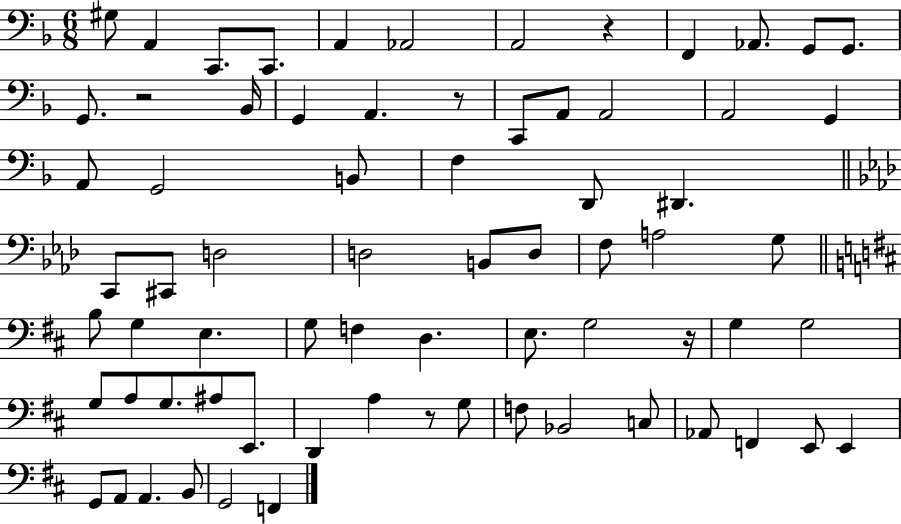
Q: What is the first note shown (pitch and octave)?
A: G#3